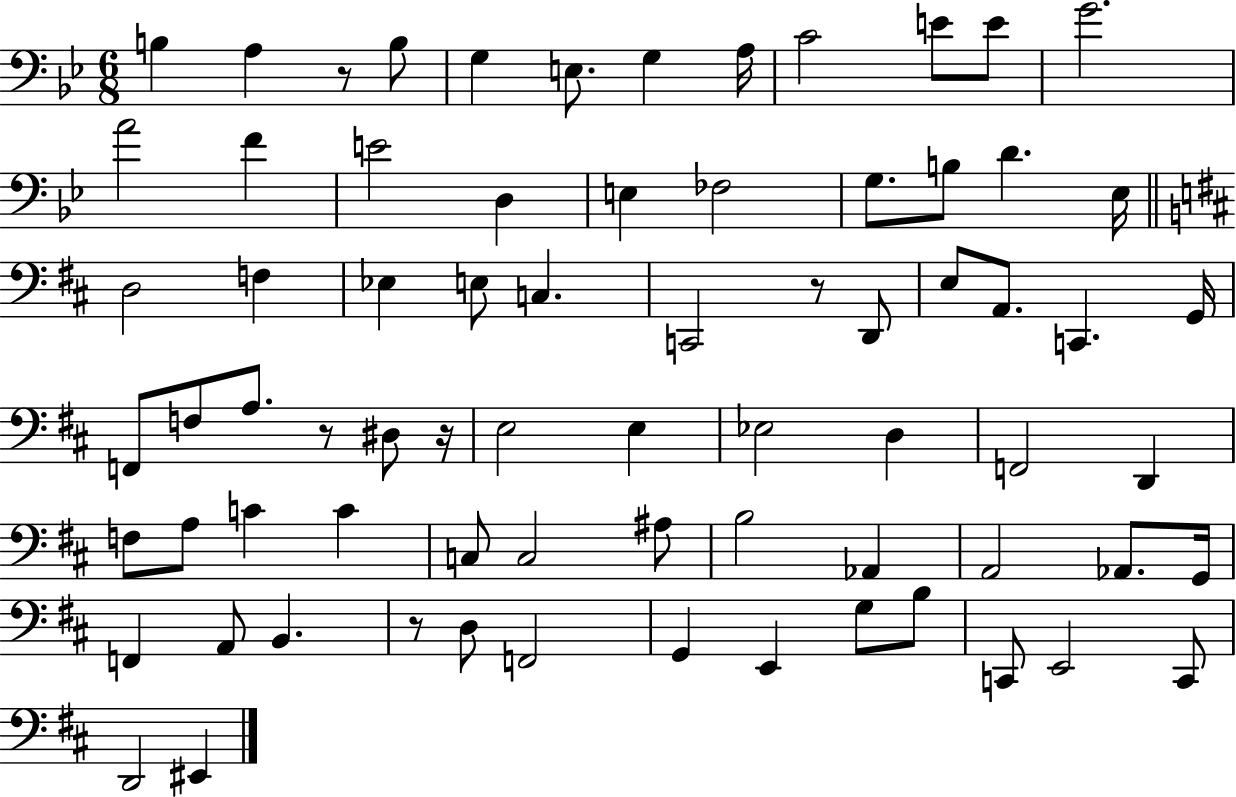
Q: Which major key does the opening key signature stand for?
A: Bb major